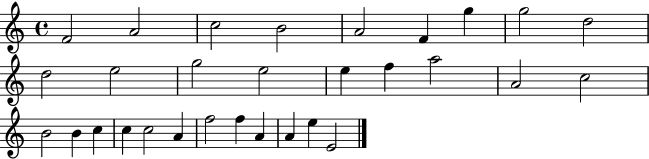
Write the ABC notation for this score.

X:1
T:
M:C
L:1/8
K:C
F4 A4 | c4 B4 | A4 F2 g2 | g4 d4 |
d4 e4 | g4 e4 | e2 f2 a4 | A4 c4 |
B4 B2 c2 | c2 c4 A2 | f4 f2 A2 | A2 e2 E4 |]